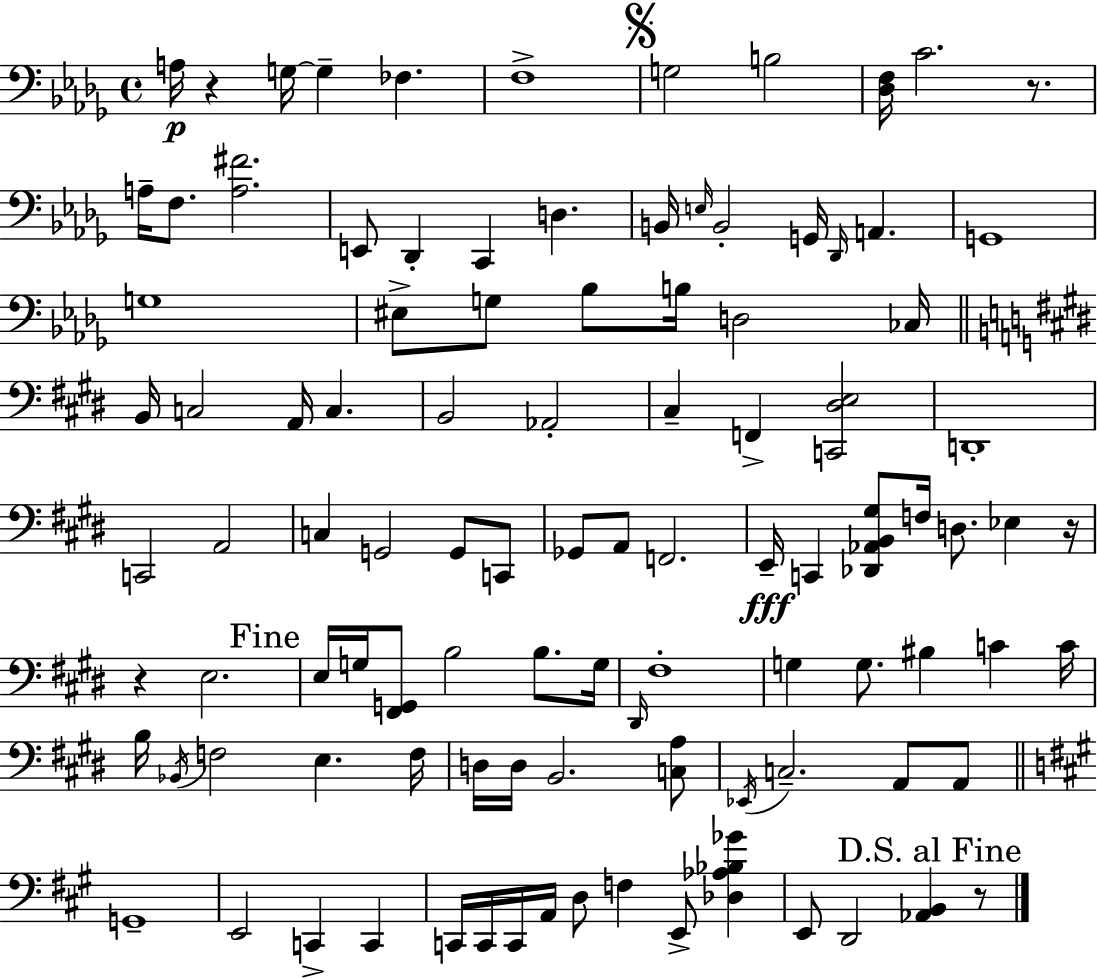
{
  \clef bass
  \time 4/4
  \defaultTimeSignature
  \key bes \minor
  a16\p r4 g16~ g4-- fes4. | f1-> | \mark \markup { \musicglyph "scripts.segno" } g2 b2 | <des f>16 c'2. r8. | \break a16-- f8. <a fis'>2. | e,8 des,4-. c,4 d4. | b,16 \grace { e16 } b,2-. g,16 \grace { des,16 } a,4. | g,1 | \break g1 | eis8-> g8 bes8 b16 d2 ces16 | \bar "||" \break \key e \major b,16 c2 a,16 c4. | b,2 aes,2-. | cis4-- f,4-> <c, dis e>2 | d,1-. | \break c,2 a,2 | c4 g,2 g,8 c,8 | ges,8 a,8 f,2. | e,16--\fff c,4 <des, aes, b, gis>8 f16 d8. ees4 r16 | \break r4 e2. | \once \override Score.RehearsalMark.break-visibility = #begin-of-line-invisible \once \override Score.RehearsalMark.self-alignment-X = #RIGHT \mark "Fine" e16 g16 <fis, g,>8 b2 b8. g16 | \grace { dis,16 } fis1-. | g4 g8. bis4 c'4 c'16 | \break b16 \acciaccatura { bes,16 } f2 e4. f16 | d16 d16 b,2. <c a>8 | \acciaccatura { ees,16 } c2.-- a,8 a,8 | \bar "||" \break \key a \major g,1-- | e,2 c,4-> c,4 | c,16 c,16 c,16 a,16 d8 f4 e,8-> <des aes bes ges'>4 | e,8 d,2 <aes, b,>4 r8 | \break \once \override Score.RehearsalMark.break-visibility = #begin-of-line-invisible \once \override Score.RehearsalMark.self-alignment-X = #RIGHT \mark "D.S. al Fine" \bar "|."
}